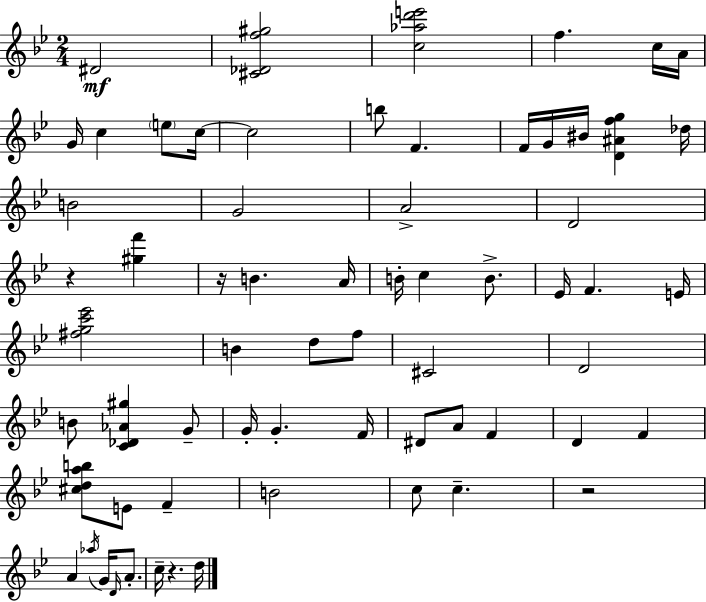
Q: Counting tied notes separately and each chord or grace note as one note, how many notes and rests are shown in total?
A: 65